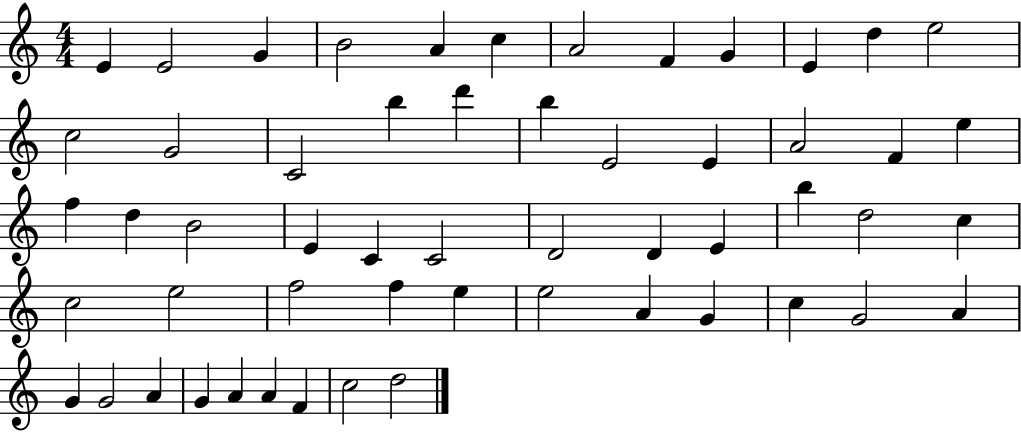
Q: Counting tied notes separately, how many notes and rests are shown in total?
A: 55